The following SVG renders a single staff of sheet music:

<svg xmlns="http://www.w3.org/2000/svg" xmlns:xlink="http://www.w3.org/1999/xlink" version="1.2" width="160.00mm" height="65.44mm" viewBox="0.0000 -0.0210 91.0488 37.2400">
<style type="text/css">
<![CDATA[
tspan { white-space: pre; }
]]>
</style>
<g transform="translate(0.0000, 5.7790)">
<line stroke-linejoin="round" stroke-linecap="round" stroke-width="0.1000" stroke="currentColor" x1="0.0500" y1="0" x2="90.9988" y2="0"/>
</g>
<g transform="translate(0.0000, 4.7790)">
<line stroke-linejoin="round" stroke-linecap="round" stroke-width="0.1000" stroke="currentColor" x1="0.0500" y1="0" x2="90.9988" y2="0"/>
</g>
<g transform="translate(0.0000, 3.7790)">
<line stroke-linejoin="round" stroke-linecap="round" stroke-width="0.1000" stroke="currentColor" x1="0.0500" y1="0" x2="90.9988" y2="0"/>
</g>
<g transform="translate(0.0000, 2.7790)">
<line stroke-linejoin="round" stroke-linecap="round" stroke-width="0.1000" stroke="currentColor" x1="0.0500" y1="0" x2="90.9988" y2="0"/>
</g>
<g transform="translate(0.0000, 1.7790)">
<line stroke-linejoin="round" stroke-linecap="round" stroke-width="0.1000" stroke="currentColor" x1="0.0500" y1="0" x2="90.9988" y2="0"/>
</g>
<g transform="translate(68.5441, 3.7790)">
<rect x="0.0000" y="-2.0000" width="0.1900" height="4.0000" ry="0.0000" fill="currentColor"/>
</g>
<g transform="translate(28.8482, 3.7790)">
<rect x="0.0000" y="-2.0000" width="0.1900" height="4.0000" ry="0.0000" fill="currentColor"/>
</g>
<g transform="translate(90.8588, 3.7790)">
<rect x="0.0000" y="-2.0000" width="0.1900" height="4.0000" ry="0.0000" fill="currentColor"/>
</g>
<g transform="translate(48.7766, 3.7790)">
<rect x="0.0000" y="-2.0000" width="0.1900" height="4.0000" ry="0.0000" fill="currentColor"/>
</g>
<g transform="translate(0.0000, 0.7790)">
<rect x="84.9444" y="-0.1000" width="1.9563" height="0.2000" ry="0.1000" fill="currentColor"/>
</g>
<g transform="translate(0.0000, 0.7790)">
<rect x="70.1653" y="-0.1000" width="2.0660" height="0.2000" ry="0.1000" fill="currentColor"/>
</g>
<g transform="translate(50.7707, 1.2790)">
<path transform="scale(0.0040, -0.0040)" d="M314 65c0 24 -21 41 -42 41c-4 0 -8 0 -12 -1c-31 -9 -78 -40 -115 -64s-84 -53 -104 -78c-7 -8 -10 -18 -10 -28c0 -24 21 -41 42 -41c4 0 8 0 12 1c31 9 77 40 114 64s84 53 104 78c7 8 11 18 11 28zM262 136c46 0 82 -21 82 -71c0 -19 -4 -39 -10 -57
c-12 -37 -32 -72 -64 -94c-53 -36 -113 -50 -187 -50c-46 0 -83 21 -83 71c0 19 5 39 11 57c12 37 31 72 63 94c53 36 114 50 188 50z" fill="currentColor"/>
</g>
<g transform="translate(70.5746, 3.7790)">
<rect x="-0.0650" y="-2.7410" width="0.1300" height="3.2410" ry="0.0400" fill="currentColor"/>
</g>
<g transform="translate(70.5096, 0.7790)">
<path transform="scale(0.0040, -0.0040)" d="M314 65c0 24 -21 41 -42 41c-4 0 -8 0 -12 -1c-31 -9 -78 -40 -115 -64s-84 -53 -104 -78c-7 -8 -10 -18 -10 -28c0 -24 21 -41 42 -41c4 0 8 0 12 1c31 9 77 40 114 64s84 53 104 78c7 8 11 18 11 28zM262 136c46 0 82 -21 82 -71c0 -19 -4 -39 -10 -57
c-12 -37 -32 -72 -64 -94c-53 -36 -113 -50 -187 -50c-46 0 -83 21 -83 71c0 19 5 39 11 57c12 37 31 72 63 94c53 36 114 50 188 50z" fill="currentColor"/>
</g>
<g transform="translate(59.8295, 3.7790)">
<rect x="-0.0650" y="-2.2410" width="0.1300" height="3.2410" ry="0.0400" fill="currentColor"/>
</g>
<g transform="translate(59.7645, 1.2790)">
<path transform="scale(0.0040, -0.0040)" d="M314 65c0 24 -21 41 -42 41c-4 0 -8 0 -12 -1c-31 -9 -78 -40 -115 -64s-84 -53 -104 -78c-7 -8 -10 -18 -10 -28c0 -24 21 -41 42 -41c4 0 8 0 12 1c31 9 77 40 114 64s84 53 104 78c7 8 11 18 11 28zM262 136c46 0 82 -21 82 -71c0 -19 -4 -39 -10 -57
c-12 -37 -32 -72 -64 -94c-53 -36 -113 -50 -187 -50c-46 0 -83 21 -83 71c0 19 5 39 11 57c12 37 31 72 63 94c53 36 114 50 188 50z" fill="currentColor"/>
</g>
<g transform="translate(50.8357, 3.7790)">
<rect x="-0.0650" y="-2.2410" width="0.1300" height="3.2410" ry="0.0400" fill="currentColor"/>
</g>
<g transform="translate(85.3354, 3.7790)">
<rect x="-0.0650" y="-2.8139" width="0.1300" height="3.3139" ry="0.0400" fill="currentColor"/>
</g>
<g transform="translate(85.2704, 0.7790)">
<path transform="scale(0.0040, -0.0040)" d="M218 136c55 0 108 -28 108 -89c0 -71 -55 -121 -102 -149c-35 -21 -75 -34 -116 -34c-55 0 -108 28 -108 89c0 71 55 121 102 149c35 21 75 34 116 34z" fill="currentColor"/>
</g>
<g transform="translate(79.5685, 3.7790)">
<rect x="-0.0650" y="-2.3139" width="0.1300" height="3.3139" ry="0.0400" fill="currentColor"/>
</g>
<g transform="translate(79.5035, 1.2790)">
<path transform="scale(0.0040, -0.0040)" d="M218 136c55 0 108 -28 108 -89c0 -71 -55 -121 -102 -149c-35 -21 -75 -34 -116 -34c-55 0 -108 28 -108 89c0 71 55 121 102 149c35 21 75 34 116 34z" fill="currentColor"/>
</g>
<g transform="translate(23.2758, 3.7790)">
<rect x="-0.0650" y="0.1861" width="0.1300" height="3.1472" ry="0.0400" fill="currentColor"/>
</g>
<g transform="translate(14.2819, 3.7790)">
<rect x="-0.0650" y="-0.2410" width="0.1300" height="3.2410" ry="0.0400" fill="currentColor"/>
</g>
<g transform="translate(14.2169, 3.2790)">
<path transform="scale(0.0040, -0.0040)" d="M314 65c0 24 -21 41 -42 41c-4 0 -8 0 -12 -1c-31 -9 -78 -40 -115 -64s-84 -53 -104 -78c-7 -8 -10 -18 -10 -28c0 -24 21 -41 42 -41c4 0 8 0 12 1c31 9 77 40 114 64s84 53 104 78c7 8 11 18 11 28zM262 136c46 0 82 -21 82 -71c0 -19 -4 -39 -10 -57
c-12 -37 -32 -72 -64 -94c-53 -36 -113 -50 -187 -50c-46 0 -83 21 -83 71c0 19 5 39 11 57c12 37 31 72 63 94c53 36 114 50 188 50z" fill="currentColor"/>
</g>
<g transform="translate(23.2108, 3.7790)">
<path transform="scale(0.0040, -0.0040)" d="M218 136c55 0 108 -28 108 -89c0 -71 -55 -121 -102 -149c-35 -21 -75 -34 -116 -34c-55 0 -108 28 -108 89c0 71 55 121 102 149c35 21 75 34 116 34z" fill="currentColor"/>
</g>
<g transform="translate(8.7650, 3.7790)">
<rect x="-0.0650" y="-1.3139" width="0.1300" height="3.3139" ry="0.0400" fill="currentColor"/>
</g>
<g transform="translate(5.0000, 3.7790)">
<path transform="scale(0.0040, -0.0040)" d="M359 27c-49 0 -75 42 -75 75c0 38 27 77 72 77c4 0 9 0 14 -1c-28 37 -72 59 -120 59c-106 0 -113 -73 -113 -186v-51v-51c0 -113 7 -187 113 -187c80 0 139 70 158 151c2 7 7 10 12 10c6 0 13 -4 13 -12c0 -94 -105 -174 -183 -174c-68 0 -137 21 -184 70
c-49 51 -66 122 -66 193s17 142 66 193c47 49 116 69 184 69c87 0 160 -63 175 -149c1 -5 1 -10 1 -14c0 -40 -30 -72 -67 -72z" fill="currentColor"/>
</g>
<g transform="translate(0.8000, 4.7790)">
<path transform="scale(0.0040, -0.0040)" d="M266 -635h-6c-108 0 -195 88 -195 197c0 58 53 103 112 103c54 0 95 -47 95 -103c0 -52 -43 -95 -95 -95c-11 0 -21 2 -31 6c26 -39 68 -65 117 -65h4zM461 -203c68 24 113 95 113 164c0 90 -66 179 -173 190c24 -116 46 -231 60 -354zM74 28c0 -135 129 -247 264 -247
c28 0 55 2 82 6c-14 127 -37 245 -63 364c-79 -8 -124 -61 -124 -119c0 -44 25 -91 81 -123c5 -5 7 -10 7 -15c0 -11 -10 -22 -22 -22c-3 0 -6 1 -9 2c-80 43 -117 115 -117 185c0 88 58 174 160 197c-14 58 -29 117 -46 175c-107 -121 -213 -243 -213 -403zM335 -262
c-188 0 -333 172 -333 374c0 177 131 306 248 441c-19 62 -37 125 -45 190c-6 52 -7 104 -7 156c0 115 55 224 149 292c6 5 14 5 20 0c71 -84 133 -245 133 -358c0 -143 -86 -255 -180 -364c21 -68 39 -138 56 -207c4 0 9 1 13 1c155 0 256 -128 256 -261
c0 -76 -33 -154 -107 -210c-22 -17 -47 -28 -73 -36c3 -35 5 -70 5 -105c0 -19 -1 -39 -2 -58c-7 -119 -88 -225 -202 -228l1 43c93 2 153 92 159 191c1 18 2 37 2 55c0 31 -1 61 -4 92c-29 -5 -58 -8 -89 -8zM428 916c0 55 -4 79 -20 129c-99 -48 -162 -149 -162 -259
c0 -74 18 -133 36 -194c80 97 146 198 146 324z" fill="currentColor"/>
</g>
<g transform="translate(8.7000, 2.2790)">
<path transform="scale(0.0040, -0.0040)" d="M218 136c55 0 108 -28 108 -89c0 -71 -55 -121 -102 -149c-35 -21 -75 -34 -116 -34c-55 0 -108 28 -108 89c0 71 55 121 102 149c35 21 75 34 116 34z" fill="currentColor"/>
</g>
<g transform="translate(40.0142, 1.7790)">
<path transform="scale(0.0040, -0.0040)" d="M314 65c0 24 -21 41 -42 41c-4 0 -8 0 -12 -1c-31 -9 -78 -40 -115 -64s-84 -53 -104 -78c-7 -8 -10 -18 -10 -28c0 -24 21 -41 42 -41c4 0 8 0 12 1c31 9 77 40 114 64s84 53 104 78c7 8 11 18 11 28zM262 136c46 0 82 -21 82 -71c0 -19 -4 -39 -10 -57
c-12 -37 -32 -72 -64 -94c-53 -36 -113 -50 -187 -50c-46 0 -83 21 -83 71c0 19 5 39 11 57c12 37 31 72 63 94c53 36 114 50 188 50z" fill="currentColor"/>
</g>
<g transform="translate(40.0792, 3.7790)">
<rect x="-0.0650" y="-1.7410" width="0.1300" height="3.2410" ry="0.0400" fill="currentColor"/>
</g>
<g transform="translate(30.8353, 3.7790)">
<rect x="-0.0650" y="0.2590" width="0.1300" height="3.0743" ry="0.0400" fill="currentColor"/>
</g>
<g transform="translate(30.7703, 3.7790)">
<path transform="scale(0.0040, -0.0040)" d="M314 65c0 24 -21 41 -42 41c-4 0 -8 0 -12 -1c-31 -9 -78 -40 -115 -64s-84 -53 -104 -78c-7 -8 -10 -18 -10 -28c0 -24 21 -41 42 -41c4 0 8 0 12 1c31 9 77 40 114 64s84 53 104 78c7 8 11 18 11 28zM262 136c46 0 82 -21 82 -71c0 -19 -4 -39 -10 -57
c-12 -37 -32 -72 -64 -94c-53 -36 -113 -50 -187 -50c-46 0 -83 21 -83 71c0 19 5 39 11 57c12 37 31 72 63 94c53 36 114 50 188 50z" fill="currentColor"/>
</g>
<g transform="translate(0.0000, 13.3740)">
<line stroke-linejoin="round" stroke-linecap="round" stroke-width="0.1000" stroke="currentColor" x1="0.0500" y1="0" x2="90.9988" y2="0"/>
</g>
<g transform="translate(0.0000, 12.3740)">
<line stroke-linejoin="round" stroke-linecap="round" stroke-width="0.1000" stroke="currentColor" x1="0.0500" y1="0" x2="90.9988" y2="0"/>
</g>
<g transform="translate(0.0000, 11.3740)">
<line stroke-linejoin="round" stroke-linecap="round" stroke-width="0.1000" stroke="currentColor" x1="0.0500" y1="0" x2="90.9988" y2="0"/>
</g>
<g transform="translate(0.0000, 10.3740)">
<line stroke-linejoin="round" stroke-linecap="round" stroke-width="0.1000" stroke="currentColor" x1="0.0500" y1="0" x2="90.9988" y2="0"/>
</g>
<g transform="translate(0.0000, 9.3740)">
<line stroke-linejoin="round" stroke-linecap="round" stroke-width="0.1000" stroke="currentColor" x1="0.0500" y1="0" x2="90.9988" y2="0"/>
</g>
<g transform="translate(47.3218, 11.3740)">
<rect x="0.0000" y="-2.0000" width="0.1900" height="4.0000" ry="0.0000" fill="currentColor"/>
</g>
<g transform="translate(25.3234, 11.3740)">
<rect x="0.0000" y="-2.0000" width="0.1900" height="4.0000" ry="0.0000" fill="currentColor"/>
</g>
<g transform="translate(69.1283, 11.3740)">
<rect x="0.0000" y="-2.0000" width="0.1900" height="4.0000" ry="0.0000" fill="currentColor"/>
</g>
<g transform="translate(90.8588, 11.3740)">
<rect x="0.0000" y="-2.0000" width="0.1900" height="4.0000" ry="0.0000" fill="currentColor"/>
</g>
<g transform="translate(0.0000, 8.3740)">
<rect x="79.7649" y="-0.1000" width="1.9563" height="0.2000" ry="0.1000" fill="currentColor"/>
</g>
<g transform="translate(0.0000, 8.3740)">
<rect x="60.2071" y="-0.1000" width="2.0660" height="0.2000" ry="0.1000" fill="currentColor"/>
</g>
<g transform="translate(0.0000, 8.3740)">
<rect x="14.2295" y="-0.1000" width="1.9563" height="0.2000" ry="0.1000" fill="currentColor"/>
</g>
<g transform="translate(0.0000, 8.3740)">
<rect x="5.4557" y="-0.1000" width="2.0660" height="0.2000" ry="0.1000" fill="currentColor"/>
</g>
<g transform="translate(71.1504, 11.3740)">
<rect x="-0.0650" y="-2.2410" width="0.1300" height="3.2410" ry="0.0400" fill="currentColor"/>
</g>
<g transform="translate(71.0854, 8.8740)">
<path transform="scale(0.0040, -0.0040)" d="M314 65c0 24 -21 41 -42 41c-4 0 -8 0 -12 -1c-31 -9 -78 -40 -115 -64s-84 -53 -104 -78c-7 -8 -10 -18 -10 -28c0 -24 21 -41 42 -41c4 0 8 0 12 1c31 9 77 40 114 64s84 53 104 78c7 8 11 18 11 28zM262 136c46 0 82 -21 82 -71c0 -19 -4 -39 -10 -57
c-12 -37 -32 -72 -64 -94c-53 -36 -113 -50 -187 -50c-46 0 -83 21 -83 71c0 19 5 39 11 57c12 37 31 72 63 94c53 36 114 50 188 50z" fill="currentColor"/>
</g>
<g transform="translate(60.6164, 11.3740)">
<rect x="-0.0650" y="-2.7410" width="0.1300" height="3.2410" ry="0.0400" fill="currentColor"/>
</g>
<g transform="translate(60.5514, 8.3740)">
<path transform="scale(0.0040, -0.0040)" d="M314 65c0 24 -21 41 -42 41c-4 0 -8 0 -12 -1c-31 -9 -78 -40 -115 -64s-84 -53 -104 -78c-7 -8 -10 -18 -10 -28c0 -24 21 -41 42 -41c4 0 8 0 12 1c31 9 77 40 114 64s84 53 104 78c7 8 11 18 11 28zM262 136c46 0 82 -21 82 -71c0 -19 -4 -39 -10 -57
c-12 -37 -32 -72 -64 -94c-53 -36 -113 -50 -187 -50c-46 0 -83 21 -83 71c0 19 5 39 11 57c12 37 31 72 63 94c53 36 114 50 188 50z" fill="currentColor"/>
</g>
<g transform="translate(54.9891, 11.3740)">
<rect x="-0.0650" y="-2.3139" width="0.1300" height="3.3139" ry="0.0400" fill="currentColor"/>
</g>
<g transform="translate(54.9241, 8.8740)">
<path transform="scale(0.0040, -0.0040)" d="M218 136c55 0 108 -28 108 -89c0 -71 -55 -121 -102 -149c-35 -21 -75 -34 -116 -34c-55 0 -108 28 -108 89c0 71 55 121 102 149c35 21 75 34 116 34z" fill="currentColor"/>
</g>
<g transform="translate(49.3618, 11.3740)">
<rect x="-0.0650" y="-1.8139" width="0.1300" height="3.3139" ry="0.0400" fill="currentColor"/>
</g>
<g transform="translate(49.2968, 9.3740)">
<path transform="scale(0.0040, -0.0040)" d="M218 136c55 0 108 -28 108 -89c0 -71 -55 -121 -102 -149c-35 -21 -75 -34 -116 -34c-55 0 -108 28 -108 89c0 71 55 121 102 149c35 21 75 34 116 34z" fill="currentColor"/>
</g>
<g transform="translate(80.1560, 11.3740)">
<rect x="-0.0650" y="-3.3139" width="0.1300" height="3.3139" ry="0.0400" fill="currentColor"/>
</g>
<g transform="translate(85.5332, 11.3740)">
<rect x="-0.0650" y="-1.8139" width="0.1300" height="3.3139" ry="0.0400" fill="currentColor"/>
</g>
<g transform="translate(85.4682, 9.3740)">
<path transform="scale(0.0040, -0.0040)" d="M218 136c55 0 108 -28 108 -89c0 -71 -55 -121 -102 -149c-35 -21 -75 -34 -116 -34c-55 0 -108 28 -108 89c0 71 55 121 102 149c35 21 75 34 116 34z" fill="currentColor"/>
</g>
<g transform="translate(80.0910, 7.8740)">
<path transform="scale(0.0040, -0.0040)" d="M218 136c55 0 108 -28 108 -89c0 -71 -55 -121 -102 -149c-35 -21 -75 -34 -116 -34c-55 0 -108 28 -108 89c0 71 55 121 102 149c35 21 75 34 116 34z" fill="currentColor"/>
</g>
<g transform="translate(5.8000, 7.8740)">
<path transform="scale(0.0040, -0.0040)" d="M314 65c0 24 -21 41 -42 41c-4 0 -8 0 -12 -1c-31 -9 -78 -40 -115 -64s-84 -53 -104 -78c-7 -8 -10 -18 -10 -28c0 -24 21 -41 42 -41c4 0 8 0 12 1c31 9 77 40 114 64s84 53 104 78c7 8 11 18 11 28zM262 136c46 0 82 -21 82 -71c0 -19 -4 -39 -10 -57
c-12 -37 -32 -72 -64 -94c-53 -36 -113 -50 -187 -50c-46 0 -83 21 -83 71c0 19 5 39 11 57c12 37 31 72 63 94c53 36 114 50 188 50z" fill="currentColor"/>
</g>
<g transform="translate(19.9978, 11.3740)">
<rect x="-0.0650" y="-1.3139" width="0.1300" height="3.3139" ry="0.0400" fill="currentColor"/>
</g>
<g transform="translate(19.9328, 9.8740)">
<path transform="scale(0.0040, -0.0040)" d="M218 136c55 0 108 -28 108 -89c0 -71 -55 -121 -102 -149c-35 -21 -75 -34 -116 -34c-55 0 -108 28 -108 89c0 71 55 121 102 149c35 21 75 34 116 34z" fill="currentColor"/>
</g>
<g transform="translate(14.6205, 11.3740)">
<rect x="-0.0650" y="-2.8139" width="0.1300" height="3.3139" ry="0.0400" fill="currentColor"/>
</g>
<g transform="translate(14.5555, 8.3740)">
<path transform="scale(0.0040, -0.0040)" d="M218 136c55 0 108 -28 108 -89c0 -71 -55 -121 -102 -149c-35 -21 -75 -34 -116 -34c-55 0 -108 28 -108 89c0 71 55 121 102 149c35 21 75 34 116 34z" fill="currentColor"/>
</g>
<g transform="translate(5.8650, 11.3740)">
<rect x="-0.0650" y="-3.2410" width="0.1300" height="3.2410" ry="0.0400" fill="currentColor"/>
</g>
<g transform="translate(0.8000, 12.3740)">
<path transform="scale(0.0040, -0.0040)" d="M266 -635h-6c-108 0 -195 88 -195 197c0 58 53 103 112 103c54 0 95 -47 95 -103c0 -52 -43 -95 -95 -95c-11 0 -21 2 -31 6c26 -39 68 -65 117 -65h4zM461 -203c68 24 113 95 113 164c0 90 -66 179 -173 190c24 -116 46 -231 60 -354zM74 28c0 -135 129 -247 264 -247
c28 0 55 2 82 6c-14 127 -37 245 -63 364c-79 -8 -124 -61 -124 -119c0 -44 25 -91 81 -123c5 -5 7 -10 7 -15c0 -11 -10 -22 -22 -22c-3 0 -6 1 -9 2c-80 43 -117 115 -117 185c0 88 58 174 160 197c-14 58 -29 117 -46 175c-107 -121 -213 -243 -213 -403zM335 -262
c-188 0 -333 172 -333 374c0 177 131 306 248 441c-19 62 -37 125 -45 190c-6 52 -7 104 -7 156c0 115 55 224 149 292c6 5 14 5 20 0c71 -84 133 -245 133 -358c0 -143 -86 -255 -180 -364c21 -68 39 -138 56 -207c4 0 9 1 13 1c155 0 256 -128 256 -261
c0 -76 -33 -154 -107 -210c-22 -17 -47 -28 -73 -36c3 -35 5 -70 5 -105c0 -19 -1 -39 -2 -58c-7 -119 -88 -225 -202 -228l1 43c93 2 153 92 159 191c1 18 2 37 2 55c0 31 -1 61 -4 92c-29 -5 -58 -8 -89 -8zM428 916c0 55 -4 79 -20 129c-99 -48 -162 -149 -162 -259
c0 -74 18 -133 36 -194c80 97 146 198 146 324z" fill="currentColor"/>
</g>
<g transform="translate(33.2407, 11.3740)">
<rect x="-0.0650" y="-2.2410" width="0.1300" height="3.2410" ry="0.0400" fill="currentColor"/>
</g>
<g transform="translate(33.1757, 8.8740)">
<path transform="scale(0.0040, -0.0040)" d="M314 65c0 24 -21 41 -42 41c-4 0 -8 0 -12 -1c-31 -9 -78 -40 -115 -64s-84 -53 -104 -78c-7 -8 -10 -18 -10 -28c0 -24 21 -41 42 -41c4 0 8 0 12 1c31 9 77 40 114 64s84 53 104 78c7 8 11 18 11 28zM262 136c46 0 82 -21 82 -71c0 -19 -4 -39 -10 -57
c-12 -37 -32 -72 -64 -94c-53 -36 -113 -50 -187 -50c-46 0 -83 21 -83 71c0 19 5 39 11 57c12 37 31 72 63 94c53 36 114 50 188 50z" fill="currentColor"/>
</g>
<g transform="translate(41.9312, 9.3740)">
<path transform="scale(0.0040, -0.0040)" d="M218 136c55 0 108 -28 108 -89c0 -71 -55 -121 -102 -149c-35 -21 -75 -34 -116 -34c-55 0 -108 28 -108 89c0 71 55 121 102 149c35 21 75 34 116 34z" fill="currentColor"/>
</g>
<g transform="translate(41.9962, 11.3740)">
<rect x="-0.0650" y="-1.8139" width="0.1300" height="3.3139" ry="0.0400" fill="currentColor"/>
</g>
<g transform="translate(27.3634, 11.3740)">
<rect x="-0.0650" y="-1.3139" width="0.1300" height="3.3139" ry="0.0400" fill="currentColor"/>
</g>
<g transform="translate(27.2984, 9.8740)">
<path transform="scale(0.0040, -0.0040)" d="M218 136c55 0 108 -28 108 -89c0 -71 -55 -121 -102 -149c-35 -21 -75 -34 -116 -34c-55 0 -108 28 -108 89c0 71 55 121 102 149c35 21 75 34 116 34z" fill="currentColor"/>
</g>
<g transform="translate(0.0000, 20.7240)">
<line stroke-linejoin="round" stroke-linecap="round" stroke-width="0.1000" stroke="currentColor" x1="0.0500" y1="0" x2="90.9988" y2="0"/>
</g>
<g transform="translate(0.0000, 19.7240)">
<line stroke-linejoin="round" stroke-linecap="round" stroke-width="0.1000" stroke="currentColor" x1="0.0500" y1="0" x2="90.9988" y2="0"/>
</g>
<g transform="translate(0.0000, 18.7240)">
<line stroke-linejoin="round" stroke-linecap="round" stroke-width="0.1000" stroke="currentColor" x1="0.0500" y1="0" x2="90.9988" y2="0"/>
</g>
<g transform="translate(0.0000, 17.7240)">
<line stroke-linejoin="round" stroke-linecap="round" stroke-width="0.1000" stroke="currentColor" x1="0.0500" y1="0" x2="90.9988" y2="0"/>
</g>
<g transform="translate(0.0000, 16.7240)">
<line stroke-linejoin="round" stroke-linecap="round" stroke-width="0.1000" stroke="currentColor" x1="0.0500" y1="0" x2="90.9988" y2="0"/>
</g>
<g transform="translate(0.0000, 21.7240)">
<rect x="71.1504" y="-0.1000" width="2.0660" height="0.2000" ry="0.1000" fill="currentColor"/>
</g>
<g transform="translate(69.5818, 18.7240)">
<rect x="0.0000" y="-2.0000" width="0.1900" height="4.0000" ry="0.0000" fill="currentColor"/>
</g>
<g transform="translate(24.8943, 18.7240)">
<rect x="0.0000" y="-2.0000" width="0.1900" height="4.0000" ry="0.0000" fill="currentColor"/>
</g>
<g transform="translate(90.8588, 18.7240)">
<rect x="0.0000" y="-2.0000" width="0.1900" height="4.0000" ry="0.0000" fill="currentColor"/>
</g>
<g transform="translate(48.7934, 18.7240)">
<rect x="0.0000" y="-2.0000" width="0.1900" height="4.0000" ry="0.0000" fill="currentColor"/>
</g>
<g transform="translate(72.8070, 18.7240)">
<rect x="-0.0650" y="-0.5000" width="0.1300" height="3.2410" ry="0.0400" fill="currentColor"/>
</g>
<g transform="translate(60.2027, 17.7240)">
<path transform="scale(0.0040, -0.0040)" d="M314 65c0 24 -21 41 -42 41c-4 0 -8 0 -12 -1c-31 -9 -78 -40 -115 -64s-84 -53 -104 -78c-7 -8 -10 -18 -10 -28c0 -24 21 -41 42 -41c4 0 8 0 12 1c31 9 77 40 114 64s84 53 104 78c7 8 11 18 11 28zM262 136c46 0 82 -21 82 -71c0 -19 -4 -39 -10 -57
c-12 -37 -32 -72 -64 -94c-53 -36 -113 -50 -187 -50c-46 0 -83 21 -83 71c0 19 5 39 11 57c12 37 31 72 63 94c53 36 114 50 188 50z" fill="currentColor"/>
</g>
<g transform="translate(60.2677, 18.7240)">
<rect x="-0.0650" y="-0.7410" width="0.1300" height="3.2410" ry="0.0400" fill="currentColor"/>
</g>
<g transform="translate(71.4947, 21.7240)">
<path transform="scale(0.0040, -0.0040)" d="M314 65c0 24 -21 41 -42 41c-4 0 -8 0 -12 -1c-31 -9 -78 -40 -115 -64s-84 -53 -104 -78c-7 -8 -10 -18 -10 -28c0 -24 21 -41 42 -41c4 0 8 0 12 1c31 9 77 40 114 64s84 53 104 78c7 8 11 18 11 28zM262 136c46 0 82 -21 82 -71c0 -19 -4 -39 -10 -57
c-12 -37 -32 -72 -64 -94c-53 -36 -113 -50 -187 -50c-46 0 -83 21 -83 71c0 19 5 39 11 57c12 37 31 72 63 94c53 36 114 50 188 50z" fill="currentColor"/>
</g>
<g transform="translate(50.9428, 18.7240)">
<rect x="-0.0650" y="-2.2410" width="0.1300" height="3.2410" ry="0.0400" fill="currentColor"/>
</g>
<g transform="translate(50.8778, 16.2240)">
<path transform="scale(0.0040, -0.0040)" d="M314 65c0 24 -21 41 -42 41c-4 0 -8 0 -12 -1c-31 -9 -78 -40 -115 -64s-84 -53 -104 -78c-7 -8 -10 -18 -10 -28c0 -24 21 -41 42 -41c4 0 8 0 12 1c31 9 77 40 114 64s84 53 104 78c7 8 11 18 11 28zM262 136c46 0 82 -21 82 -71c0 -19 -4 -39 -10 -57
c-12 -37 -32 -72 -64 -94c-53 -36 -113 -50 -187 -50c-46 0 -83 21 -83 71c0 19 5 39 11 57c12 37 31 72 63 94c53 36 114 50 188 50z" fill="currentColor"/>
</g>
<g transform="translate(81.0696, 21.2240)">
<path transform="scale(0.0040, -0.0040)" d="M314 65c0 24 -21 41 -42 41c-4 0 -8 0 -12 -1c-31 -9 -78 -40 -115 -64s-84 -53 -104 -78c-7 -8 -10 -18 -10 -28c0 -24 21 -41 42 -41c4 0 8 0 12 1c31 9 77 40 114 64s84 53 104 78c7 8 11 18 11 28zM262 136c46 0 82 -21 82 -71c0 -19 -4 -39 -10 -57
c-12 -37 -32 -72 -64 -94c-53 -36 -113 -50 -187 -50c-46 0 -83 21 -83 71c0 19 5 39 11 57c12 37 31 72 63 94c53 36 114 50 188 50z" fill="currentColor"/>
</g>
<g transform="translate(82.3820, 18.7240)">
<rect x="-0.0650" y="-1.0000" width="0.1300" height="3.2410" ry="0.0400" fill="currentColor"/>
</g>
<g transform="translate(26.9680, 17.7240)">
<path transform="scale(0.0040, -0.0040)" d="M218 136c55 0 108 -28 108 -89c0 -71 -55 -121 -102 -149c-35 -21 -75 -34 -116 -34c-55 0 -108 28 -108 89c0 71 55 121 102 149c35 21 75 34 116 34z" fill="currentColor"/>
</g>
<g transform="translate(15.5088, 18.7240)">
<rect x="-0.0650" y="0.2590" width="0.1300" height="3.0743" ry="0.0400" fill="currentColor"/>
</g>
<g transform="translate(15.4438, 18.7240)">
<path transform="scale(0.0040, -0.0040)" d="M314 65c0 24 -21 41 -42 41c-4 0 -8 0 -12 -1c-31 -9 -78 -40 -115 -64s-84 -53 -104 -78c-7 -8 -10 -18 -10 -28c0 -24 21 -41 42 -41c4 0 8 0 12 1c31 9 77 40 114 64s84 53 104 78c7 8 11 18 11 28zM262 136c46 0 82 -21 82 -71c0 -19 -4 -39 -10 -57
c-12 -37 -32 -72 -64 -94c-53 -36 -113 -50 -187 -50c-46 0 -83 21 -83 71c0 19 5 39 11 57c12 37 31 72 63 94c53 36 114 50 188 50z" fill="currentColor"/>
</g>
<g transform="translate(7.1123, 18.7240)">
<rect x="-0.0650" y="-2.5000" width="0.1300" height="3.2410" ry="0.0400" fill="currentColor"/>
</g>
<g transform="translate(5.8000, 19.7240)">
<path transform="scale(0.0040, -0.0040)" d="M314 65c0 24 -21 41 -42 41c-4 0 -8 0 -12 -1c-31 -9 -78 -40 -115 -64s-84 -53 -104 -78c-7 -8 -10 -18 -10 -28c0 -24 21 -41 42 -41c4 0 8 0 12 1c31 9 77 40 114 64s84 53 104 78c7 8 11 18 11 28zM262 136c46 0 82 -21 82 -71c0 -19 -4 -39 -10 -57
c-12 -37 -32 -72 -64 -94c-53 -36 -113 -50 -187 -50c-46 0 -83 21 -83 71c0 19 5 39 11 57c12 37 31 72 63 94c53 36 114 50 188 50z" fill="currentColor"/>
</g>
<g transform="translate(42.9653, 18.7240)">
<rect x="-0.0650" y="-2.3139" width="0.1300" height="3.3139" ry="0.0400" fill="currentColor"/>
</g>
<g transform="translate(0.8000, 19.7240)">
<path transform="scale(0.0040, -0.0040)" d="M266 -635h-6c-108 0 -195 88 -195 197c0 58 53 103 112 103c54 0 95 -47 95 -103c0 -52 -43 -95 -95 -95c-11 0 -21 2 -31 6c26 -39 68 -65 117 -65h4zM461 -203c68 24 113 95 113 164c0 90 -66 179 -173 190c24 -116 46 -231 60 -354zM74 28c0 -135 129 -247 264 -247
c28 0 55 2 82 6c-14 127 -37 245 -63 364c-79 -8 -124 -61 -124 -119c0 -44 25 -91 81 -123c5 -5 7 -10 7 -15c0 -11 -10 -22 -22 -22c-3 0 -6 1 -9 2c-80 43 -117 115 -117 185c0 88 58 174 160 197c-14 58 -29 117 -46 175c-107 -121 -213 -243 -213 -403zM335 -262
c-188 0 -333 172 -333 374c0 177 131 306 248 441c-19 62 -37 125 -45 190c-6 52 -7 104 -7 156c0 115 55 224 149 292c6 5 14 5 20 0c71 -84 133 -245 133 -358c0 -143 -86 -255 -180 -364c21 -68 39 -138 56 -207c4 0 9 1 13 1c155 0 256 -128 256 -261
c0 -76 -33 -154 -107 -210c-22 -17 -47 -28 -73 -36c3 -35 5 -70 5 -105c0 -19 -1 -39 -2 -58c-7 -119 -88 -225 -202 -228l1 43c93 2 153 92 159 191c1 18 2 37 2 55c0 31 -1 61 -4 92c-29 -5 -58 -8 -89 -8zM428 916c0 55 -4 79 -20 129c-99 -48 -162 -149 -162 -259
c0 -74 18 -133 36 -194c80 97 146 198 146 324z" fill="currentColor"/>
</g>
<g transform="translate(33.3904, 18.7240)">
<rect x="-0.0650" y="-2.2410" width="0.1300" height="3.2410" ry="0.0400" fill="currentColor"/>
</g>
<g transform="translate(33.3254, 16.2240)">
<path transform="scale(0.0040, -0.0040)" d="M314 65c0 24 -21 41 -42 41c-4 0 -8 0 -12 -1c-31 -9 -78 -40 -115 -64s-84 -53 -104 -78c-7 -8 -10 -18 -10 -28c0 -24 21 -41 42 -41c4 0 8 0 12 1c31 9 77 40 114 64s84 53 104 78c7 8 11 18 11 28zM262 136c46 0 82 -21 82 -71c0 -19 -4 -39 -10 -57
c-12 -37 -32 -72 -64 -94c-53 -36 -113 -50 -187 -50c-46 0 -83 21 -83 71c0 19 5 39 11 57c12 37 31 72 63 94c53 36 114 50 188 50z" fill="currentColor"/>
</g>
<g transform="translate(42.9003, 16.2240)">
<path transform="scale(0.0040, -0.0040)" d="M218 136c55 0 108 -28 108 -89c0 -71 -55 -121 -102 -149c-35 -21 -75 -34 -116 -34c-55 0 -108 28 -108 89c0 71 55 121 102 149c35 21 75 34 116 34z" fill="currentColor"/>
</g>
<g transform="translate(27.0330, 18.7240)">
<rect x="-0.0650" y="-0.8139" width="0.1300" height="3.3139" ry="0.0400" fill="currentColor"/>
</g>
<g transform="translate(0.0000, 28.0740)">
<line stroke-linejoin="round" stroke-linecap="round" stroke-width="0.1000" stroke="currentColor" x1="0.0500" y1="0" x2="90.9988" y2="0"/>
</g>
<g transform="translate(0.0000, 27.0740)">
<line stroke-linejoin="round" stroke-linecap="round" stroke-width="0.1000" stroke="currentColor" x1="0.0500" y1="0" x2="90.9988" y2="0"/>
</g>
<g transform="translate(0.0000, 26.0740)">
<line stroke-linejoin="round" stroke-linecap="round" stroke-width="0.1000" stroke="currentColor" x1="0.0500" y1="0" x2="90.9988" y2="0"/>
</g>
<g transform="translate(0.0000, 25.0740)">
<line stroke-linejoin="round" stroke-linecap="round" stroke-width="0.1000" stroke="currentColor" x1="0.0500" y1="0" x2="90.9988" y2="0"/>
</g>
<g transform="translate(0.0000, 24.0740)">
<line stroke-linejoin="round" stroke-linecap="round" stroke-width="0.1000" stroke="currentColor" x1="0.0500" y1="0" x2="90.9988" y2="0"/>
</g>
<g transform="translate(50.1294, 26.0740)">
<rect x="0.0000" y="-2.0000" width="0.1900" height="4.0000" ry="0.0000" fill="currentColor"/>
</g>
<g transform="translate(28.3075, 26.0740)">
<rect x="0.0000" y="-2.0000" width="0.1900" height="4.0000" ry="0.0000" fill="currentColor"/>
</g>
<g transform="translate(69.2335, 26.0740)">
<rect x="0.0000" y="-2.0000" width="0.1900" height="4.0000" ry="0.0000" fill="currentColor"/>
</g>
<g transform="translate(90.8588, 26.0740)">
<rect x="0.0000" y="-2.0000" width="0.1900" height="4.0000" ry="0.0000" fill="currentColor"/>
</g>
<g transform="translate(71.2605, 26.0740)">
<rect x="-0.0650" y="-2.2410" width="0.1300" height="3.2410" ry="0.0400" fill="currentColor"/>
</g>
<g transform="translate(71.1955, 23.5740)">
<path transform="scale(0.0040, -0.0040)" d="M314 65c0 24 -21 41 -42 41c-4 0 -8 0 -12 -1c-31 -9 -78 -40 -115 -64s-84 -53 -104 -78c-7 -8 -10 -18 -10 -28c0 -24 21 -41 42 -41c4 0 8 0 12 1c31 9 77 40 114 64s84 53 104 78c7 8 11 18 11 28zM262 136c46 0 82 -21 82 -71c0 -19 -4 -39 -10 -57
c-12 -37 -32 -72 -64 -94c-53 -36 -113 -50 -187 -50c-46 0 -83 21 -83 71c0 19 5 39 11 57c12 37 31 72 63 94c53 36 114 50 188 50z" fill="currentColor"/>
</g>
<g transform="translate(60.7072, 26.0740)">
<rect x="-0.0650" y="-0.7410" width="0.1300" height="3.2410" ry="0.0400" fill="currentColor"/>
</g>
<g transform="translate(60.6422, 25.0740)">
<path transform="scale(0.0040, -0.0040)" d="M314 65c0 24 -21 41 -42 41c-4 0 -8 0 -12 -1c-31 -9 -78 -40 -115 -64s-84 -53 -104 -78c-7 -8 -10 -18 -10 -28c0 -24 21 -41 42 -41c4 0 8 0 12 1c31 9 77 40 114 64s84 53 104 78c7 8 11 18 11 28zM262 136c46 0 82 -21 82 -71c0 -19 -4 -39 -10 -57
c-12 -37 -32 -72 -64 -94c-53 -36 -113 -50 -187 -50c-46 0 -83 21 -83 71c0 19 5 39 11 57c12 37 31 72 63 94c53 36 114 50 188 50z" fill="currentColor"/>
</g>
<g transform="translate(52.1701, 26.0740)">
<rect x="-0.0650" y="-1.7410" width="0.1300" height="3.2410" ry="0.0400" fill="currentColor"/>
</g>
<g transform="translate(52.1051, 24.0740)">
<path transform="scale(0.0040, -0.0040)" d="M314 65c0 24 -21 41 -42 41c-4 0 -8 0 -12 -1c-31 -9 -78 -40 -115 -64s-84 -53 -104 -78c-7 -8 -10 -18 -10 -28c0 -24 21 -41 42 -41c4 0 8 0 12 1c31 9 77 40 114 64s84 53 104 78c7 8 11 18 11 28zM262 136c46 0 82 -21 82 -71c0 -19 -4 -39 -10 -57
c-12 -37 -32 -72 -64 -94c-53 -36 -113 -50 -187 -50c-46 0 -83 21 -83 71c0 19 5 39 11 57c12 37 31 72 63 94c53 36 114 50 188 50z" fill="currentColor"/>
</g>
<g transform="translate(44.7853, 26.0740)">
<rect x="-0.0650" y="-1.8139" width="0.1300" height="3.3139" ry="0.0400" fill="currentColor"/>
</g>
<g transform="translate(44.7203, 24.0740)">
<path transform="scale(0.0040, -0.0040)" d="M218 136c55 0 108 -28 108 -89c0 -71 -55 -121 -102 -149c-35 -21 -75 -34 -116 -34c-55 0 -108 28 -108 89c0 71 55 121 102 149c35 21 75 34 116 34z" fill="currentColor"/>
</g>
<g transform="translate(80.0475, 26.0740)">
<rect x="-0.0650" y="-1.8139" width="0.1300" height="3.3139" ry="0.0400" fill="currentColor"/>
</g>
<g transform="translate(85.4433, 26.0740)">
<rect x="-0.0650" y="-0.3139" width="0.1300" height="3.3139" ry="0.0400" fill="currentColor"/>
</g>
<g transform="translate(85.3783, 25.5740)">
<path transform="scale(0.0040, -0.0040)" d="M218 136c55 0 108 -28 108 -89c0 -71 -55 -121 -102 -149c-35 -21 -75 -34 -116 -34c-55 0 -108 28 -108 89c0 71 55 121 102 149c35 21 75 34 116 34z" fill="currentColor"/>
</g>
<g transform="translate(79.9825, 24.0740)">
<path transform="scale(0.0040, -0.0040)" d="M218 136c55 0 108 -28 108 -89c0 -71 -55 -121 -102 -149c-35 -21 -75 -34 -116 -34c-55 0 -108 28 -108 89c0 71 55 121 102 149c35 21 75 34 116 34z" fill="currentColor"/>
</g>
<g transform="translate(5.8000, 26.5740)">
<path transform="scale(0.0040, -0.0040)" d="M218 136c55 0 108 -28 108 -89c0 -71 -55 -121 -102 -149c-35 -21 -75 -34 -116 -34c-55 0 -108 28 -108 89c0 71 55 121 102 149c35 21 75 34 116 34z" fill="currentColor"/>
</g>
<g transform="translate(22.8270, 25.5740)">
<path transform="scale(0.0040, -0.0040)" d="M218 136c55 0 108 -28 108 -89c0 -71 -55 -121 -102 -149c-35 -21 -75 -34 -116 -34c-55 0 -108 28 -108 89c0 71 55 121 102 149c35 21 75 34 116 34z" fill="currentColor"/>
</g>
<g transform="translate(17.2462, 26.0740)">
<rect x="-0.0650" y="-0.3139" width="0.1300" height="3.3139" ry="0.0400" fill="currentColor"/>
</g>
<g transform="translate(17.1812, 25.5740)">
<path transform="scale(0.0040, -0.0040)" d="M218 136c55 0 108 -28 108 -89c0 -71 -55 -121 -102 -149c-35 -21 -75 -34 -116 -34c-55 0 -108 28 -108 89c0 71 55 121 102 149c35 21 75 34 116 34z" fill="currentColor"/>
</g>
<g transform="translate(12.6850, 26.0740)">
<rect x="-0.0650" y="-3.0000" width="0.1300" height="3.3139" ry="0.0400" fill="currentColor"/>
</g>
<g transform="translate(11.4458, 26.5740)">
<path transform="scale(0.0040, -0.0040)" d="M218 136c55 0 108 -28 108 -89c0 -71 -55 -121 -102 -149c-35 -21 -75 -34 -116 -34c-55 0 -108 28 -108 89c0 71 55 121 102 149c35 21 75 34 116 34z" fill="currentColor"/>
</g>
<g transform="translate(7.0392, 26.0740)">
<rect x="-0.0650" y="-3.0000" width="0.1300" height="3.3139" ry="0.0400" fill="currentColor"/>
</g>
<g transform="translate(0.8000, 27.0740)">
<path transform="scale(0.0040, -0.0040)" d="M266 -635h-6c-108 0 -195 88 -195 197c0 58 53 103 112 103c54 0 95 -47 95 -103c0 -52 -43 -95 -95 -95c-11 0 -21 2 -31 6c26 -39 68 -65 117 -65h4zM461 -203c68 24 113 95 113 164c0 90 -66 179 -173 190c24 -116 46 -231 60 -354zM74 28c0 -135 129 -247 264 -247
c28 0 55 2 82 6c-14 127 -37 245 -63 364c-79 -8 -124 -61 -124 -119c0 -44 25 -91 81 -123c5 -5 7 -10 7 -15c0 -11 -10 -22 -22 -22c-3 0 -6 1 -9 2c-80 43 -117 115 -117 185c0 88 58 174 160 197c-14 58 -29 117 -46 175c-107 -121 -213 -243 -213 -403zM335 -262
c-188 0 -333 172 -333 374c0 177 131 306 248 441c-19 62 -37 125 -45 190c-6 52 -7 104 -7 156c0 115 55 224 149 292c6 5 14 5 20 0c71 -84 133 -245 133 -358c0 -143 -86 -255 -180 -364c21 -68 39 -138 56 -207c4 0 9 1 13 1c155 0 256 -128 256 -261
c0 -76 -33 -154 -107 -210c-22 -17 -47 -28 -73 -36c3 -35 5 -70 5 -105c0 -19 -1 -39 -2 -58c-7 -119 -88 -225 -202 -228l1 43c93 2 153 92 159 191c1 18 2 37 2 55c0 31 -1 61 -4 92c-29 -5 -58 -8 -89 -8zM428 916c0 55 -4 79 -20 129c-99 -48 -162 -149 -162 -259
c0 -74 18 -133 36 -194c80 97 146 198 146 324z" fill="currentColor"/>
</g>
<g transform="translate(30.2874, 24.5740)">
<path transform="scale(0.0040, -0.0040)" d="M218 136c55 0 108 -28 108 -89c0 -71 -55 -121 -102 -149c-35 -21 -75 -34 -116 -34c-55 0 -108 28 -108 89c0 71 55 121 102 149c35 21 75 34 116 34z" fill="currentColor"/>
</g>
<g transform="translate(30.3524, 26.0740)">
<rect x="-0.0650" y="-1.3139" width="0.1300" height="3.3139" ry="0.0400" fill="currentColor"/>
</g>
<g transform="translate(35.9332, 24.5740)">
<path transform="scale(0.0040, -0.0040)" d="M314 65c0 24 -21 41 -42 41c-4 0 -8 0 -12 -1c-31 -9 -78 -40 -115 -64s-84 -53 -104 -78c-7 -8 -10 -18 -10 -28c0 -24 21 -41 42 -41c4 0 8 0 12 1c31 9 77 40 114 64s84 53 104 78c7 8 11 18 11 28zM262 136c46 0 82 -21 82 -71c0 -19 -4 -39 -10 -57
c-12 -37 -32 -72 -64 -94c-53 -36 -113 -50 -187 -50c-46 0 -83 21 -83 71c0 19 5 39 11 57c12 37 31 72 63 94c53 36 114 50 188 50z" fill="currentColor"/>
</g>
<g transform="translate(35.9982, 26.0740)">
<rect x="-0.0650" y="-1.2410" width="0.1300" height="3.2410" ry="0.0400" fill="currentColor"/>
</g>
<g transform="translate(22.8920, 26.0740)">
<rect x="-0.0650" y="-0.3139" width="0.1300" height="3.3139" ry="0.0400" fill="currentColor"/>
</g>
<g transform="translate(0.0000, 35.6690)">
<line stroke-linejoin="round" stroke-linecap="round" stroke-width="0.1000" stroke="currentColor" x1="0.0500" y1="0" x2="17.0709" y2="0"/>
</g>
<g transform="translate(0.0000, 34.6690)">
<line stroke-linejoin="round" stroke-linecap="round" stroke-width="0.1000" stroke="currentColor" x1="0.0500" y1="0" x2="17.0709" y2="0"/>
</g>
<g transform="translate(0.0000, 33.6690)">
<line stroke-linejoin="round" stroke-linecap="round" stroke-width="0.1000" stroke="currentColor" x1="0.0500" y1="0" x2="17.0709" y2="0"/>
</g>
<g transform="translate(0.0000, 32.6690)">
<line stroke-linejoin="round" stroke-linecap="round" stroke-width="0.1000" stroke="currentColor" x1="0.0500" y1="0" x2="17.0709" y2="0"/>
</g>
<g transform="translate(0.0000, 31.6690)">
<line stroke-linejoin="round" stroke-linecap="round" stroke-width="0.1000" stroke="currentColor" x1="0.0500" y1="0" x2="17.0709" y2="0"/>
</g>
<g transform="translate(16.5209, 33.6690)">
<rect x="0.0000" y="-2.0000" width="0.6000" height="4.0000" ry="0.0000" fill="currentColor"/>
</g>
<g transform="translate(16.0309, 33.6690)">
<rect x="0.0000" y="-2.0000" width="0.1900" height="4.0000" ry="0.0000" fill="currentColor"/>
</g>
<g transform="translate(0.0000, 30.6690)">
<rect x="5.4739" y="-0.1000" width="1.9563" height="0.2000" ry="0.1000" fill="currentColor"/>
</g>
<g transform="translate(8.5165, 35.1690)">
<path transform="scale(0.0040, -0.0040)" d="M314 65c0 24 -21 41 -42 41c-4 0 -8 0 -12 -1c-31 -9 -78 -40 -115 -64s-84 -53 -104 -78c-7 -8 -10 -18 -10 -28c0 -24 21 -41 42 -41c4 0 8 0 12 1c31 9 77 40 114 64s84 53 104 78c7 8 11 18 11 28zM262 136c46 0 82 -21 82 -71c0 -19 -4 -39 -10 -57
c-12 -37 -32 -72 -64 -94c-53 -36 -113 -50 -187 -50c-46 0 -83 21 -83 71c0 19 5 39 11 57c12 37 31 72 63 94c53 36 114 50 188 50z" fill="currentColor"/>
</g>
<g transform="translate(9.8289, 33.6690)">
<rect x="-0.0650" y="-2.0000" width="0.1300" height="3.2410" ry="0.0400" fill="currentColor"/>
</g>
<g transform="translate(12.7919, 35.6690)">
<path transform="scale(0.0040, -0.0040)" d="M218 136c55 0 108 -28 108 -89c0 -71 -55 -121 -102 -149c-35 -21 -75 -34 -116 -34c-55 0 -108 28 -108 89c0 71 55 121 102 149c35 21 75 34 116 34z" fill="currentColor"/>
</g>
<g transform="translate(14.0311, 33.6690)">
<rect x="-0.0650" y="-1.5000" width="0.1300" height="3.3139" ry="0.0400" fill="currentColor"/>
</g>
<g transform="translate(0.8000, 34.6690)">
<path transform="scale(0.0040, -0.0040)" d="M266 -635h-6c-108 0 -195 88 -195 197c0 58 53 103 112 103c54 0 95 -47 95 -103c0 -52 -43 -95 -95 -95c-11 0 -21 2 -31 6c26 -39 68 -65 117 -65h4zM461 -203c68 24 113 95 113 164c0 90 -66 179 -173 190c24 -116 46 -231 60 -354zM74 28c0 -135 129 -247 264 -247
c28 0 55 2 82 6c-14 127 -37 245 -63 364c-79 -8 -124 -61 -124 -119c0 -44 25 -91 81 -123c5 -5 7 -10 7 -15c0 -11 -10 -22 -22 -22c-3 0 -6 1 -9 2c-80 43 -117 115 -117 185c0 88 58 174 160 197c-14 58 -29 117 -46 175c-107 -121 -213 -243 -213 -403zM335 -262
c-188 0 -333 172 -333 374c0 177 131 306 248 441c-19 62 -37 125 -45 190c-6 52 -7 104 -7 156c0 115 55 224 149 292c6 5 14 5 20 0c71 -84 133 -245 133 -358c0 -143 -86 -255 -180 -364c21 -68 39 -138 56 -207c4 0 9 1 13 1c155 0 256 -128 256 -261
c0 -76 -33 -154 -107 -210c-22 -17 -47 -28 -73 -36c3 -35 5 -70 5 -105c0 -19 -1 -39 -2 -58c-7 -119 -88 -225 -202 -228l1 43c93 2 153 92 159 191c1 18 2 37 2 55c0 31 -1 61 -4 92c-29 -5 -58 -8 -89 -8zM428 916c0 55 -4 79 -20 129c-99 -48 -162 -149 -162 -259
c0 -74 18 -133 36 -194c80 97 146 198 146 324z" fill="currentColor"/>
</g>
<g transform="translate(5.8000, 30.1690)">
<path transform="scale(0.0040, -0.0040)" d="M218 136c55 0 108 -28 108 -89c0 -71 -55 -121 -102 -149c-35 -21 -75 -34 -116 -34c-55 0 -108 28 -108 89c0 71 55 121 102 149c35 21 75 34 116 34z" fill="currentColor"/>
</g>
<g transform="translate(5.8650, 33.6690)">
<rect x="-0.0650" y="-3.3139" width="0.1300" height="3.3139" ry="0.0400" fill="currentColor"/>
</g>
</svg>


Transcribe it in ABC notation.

X:1
T:
M:C
L:1/8
K:C
e2 c4 B2 | B4 f4 | g4 g4 | a4 g2 a2 |
b4 a2 e2 | e2 g4 f2 | f2 g2 a4 | g4 b2 f2 |
G4 B4 | d2 g4 g2 | g4 d4 | C4 D4 |
A2 A2 c2 c2 | e2 e4 f2 | f4 d4 | g4 f2 c2 |
b2 F4 E2 |]